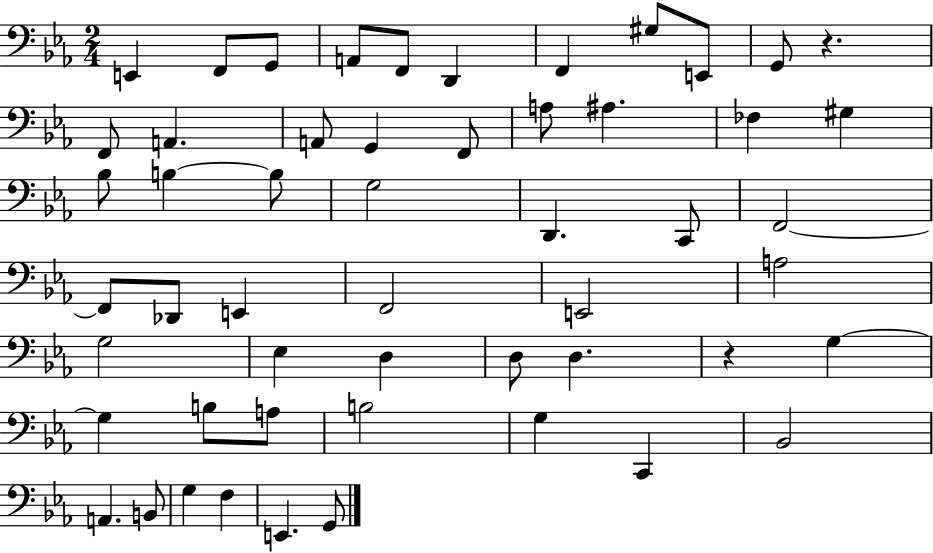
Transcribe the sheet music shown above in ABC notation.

X:1
T:
M:2/4
L:1/8
K:Eb clef=bass
=E,,2 F,, G,, | =A,, F,, D,,2 | F,,2 ^G, =E,, | G,, z3 |
F,, =A,,3 | =A,, G,,2 F,, | =A, ^A,3 | _F,2 ^G,2 |
B, =B,2- =B, | G,4 | D,,3 C,, | F,,4- |
F,, _D,, =E,,2 | F,,4 | =E,,4 | =A,4 |
G,4 | E,2 D,2 | D, D,3 | z2 G,2- |
G,2 =B, =A, | =B,4 | G,2 C,,2 | B,,4 |
=A,,3 =B,, | G,2 F,2 | =E,,3 G,, |]